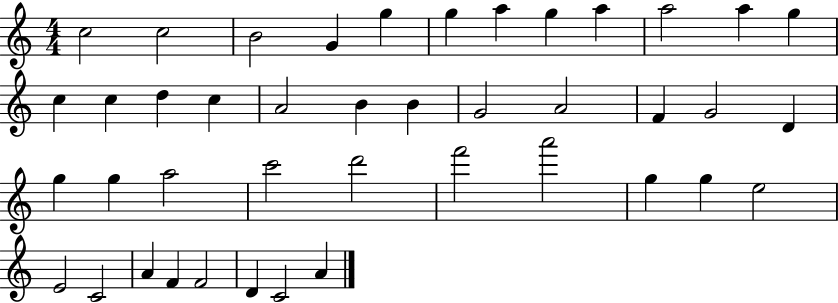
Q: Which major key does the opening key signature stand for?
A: C major